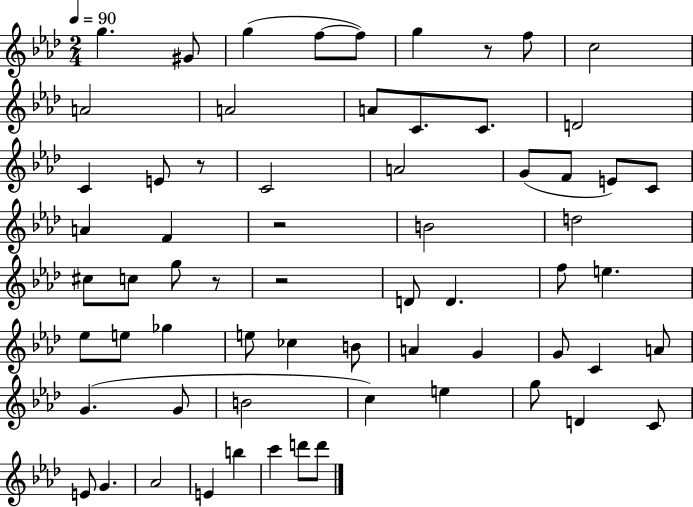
{
  \clef treble
  \numericTimeSignature
  \time 2/4
  \key aes \major
  \tempo 4 = 90
  g''4. gis'8 | g''4( f''8~ f''8) | g''4 r8 f''8 | c''2 | \break a'2 | a'2 | a'8 c'8. c'8. | d'2 | \break c'4 e'8 r8 | c'2 | a'2 | g'8( f'8 e'8) c'8 | \break a'4 f'4 | r2 | b'2 | d''2 | \break cis''8 c''8 g''8 r8 | r2 | d'8 d'4. | f''8 e''4. | \break ees''8 e''8 ges''4 | e''8 ces''4 b'8 | a'4 g'4 | g'8 c'4 a'8 | \break g'4.( g'8 | b'2 | c''4) e''4 | g''8 d'4 c'8 | \break e'8 g'4. | aes'2 | e'4 b''4 | c'''4 d'''8 d'''8 | \break \bar "|."
}